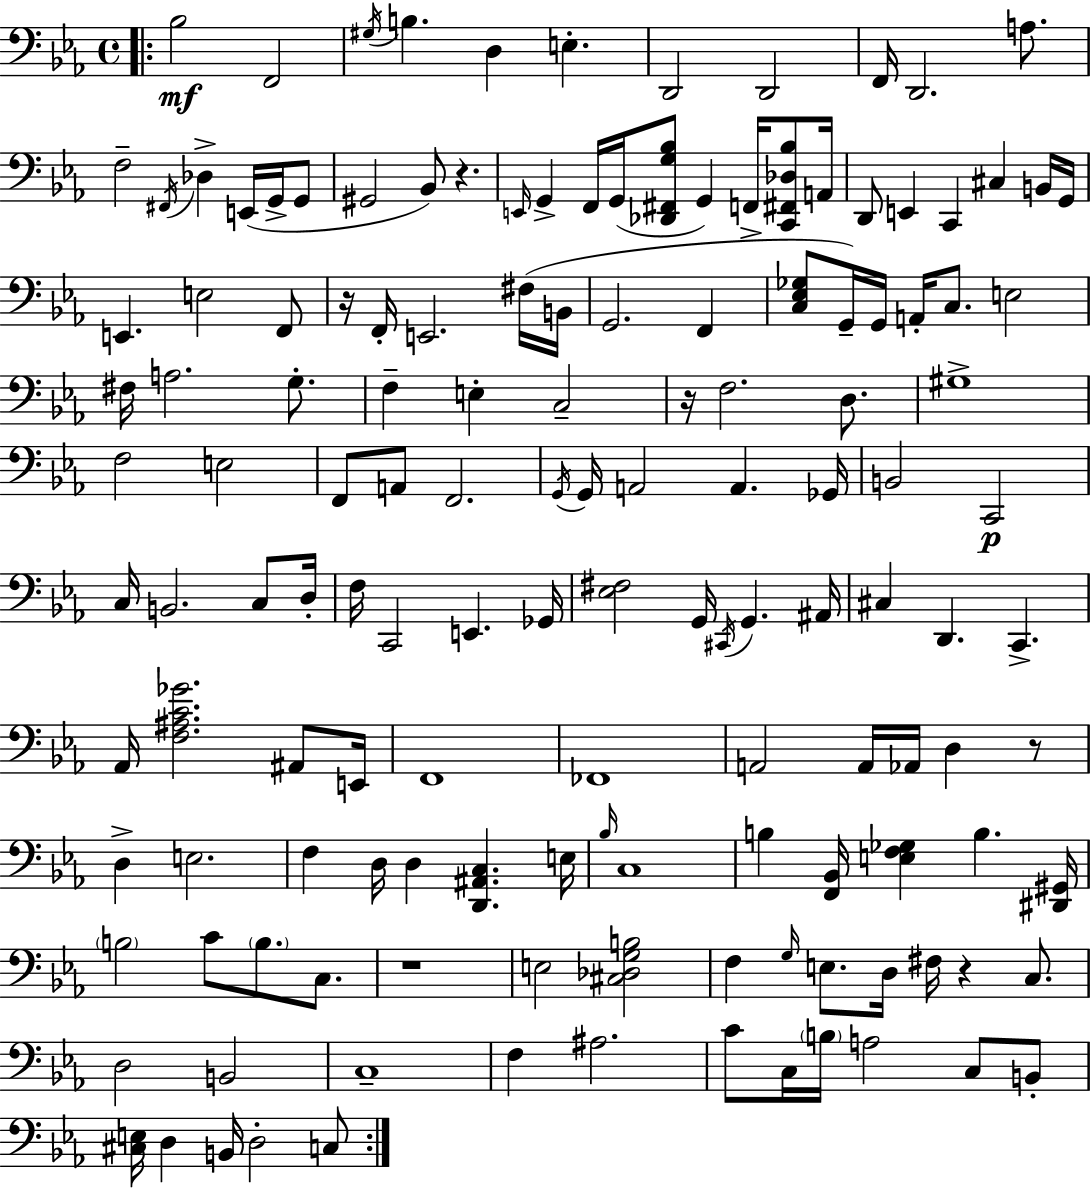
{
  \clef bass
  \time 4/4
  \defaultTimeSignature
  \key c \minor
  \repeat volta 2 { \bar ".|:" bes2\mf f,2 | \acciaccatura { gis16 } b4. d4 e4.-. | d,2 d,2 | f,16 d,2. a8. | \break f2-- \acciaccatura { fis,16 } des4-> e,16( g,16-> g,8 | gis,2 bes,8) r4. | \grace { e,16 } g,4-> f,16 g,16( <des, fis, g bes>8 g,4) f,16-> <c, fis, des bes>8 a,16 | d,8 e,4 c,4 cis4 b,16 g,16 | \break e,4. e2 f,8 | r16 f,16-. e,2. fis16( b,16 | g,2. f,4 | <c ees ges>8 g,16--) g,16 a,16-. c8. e2 | \break fis16 a2. g8.-. | f4-- e4-. c2-- | r16 f2. d8. | gis1-> | \break f2 e2 | f,8 a,8 f,2. | \acciaccatura { g,16 } g,16 a,2 a,4. ges,16 | b,2 c,2\p | \break c16 b,2. c8 d16-. | f16 c,2 e,4. ges,16 | <ees fis>2 g,16 \acciaccatura { cis,16 } g,4. ais,16 | cis4 d,4. c,4.-> | \break aes,16 <f ais c' ges'>2. ais,8 e,16 | f,1 | fes,1 | a,2 a,16 aes,16 d4 r8 | \break d4-> e2. | f4 d16 d4 <d, ais, c>4. e16 | \grace { bes16 } c1 | b4 <f, bes,>16 <e f ges>4 b4. <dis, gis,>16 | \break \parenthesize b2 c'8 \parenthesize b8. c8. | r1 | e2 <cis des g b>2 | f4 \grace { g16 } e8. d16 fis16 r4 c8. | \break d2 b,2 | c1-- | f4 ais2. | c'8 c16 \parenthesize b16 a2 c8 b,8-. | \break <cis e>16 d4 b,16 d2-. c8 | }
}